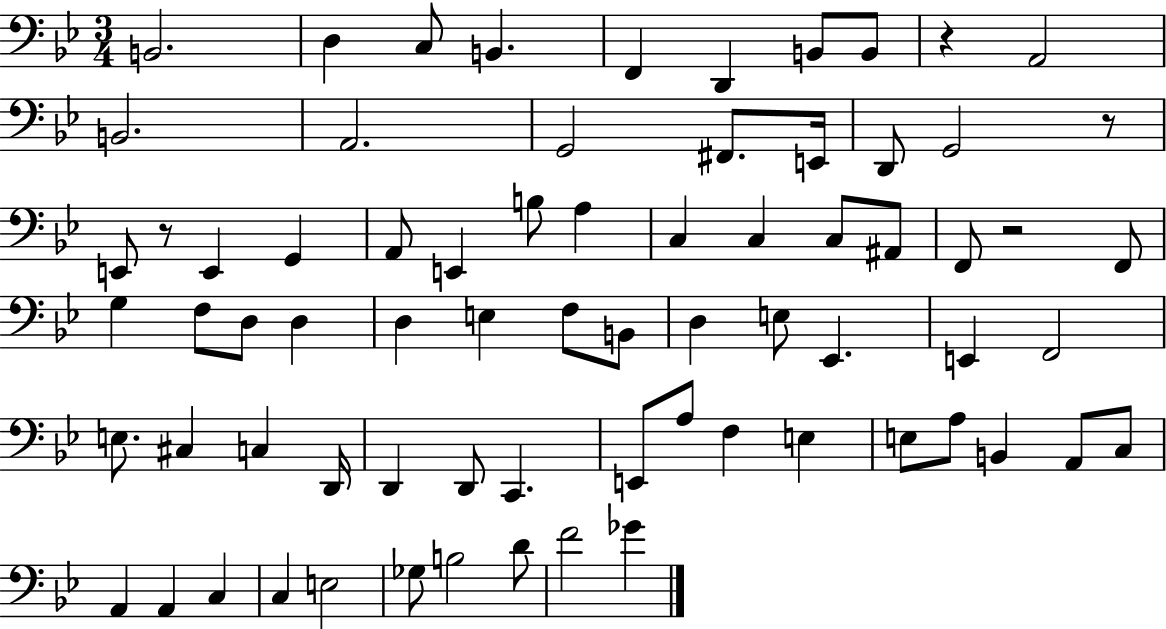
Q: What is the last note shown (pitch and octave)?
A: Gb4